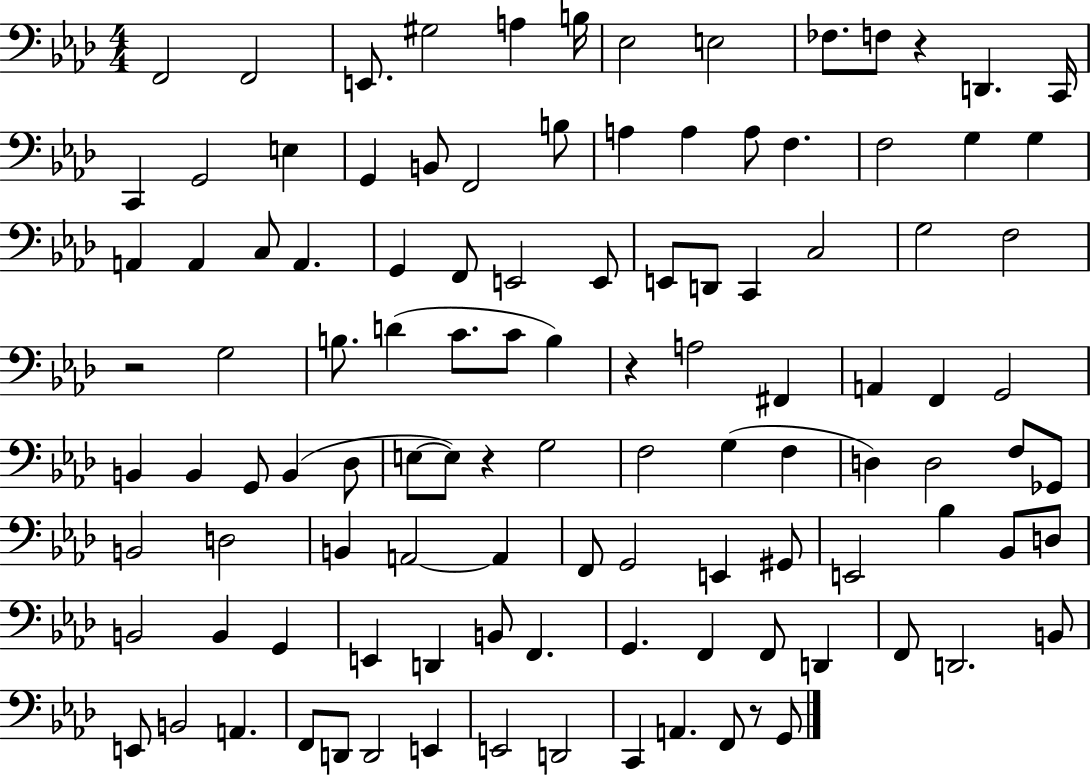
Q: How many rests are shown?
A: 5